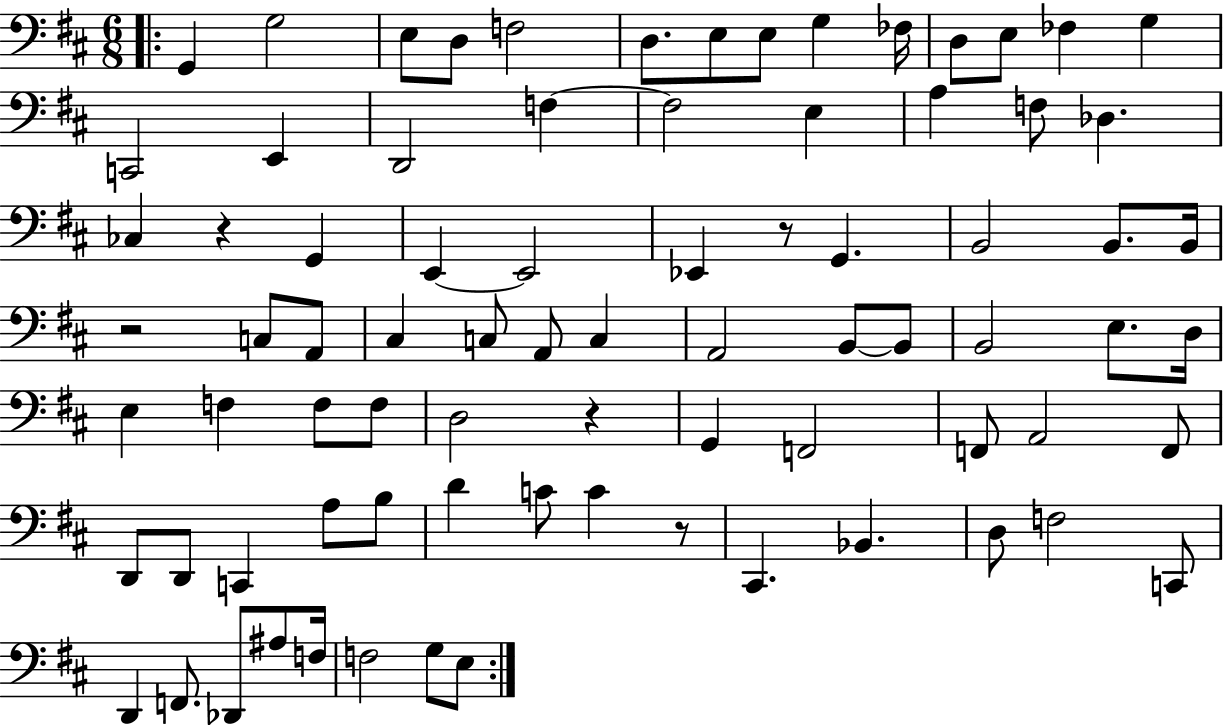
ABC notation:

X:1
T:
M:6/8
L:1/8
K:D clef=bass
|: G,,2 G,4 | E, D, =F,4 | D,3/2 E, E, G,2 _F,/2 | D, E, _F,2 G,2 |
=C,,4 E,,2 | D,,4 =F,2- | =F,4 E,2 | A,2 =F, _D,3 |
_C,2 z2 G,,2 | E,,2- E,,4 | _E,,2 z G,,3 | B,,4 B,,3/2 B,,/2 |
z4 =C, A,, | C,2 =C, A,, =C,2 | A,,4 B,,- B,, | B,,4 E,3/2 D,/2 |
E,2 =F,2 =F, =F, | D,4 z2 | G,,2 =F,,4 | =F,, A,,4 =F,, |
D,, D,, =C,,2 A, B, | D2 =C =C2 z | C,,3 _B,,3 | D, =F,4 =C,, |
D,,2 =F,,3/2 _D,, ^A, =F,/2 | =F,4 G, E, :|